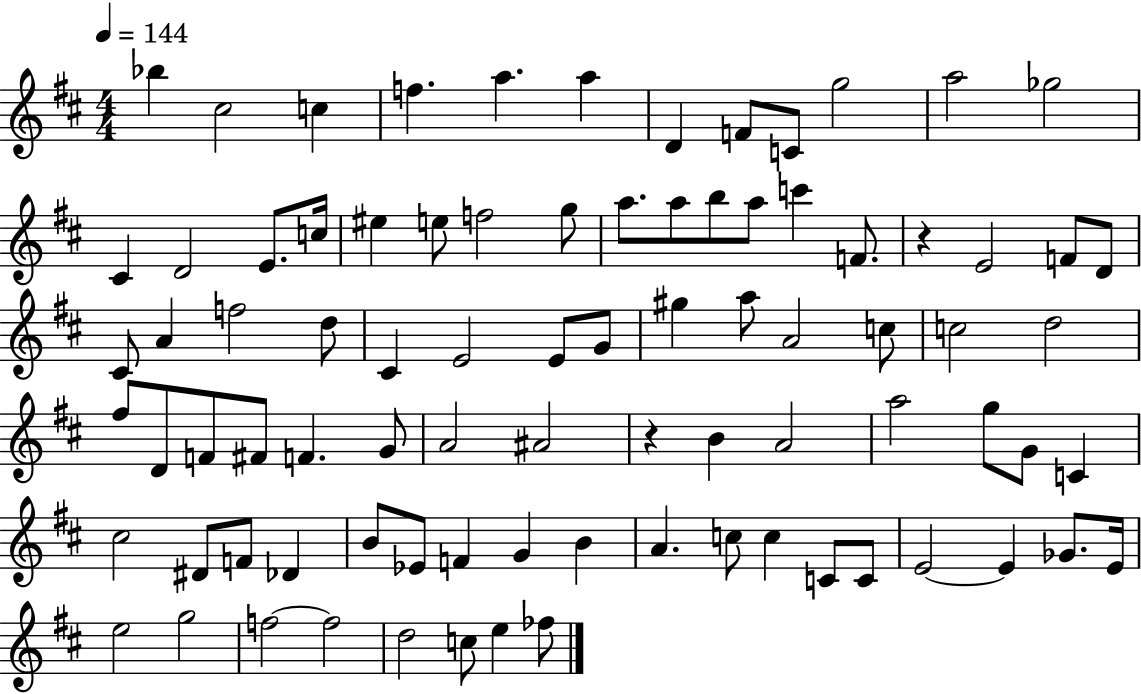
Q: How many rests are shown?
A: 2